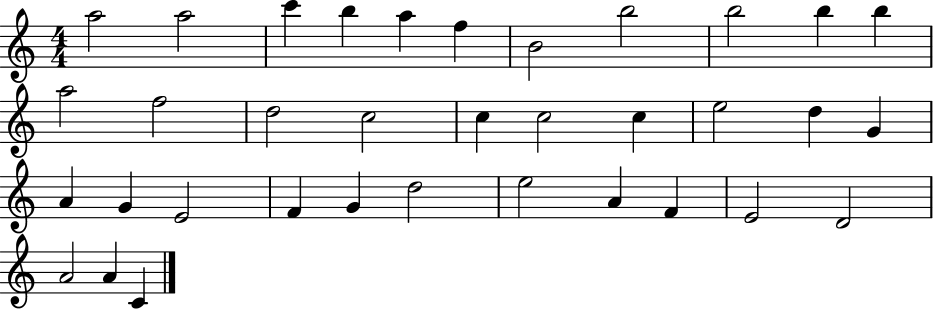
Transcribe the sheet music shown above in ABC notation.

X:1
T:
M:4/4
L:1/8
K:C
a4 a4 | c'2 b2 a2 f2 | B4 b4 | b4 b2 b2 |
a4 f4 | d4 c4 | c2 c4 c2 | e4 d2 G2 |
A2 G2 E4 | F2 G2 d4 | e4 A2 F2 | E4 D4 |
A4 A2 C2 |]